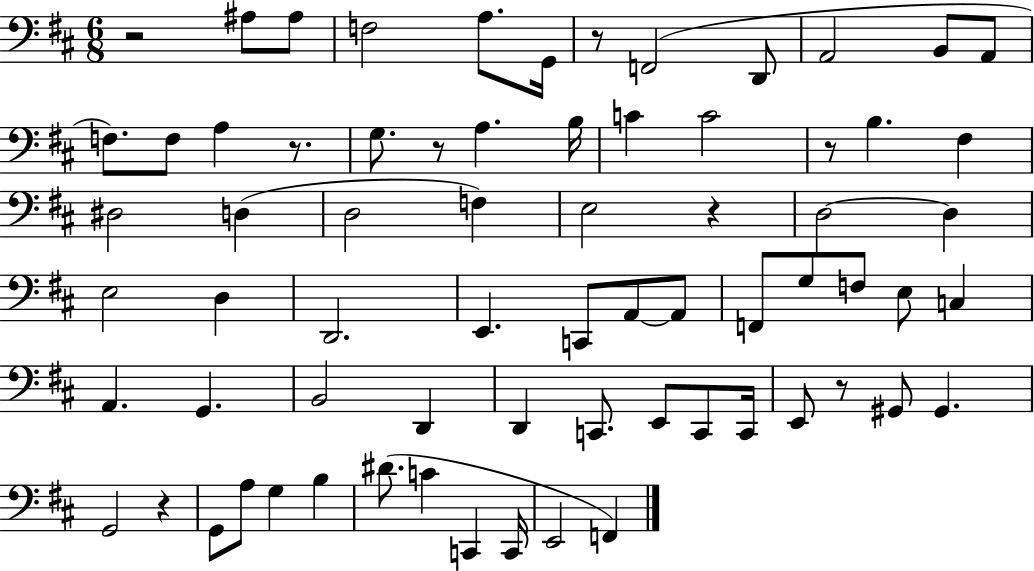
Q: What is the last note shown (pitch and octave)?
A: F2